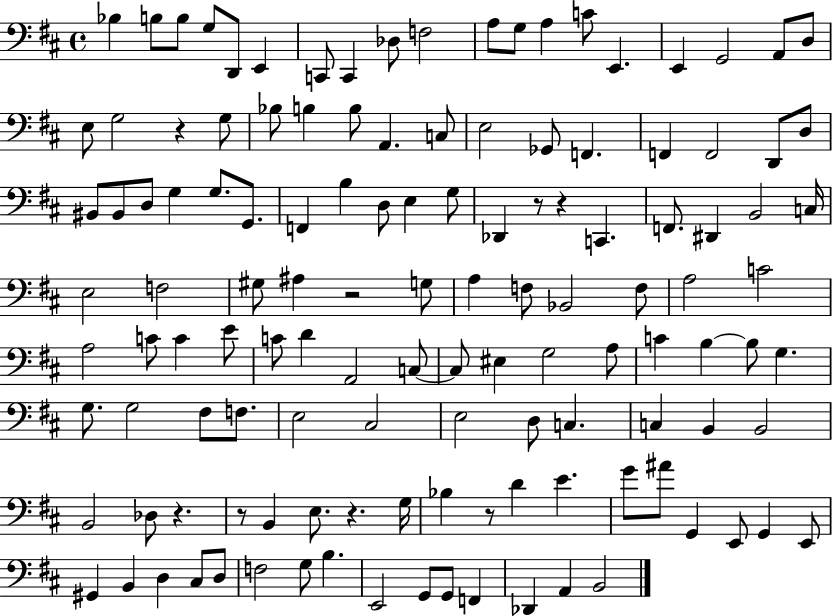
{
  \clef bass
  \time 4/4
  \defaultTimeSignature
  \key d \major
  bes4 b8 b8 g8 d,8 e,4 | c,8 c,4 des8 f2 | a8 g8 a4 c'8 e,4. | e,4 g,2 a,8 d8 | \break e8 g2 r4 g8 | bes8 b4 b8 a,4. c8 | e2 ges,8 f,4. | f,4 f,2 d,8 d8 | \break bis,8 bis,8 d8 g4 g8. g,8. | f,4 b4 d8 e4 g8 | des,4 r8 r4 c,4. | f,8. dis,4 b,2 c16 | \break e2 f2 | gis8 ais4 r2 g8 | a4 f8 bes,2 f8 | a2 c'2 | \break a2 c'8 c'4 e'8 | c'8 d'4 a,2 c8~ | c8 eis4 g2 a8 | c'4 b4~ b8 g4. | \break g8. g2 fis8 f8. | e2 cis2 | e2 d8 c4. | c4 b,4 b,2 | \break b,2 des8 r4. | r8 b,4 e8. r4. g16 | bes4 r8 d'4 e'4. | g'8 ais'8 g,4 e,8 g,4 e,8 | \break gis,4 b,4 d4 cis8 d8 | f2 g8 b4. | e,2 g,8 g,8 f,4 | des,4 a,4 b,2 | \break \bar "|."
}